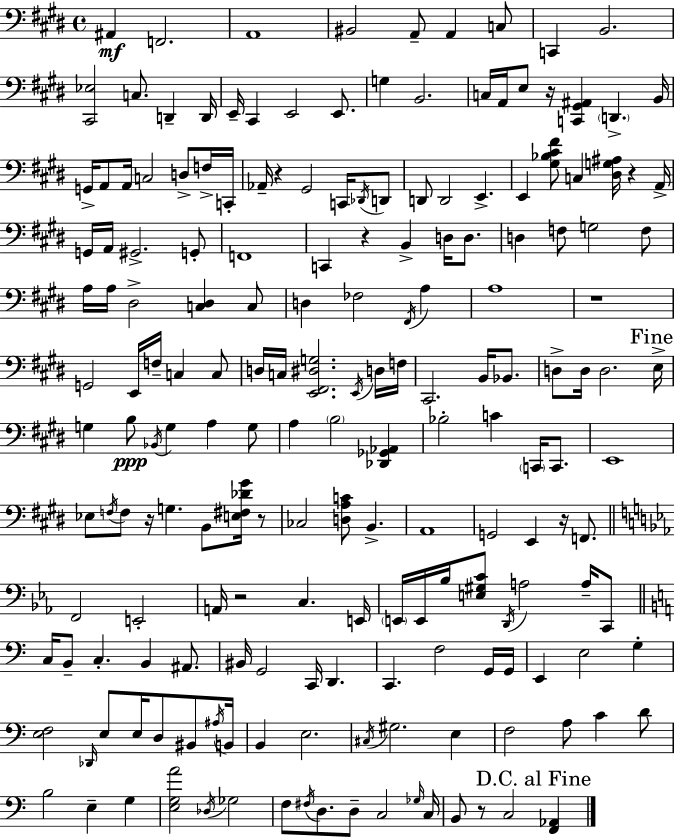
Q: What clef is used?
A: bass